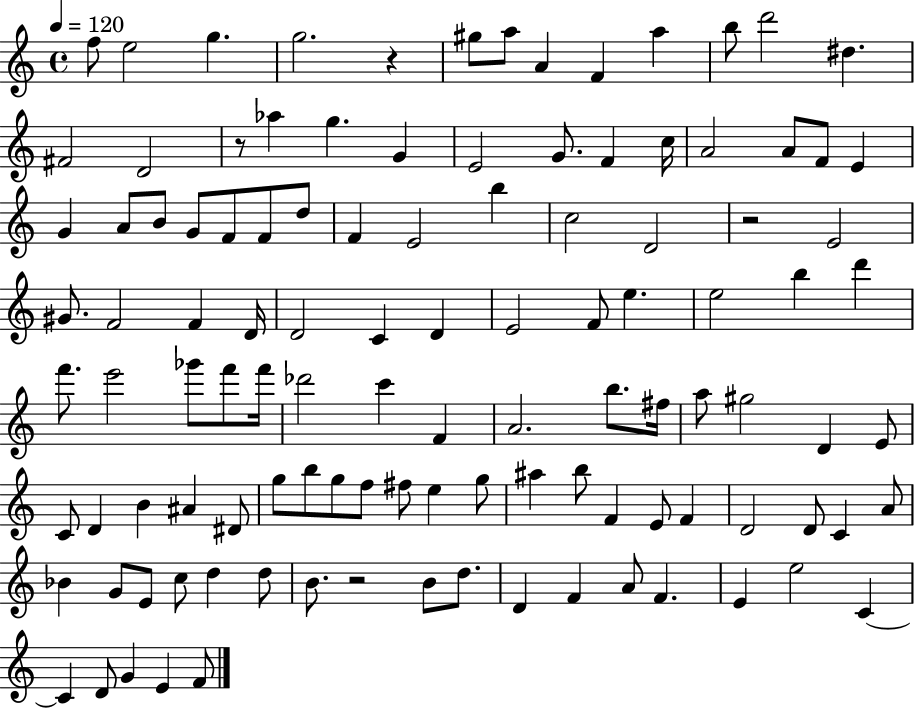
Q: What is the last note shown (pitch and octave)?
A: F4